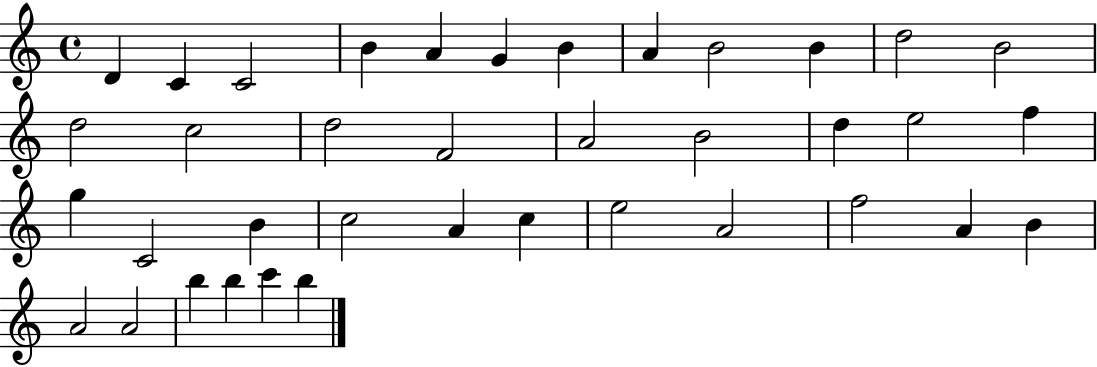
{
  \clef treble
  \time 4/4
  \defaultTimeSignature
  \key c \major
  d'4 c'4 c'2 | b'4 a'4 g'4 b'4 | a'4 b'2 b'4 | d''2 b'2 | \break d''2 c''2 | d''2 f'2 | a'2 b'2 | d''4 e''2 f''4 | \break g''4 c'2 b'4 | c''2 a'4 c''4 | e''2 a'2 | f''2 a'4 b'4 | \break a'2 a'2 | b''4 b''4 c'''4 b''4 | \bar "|."
}